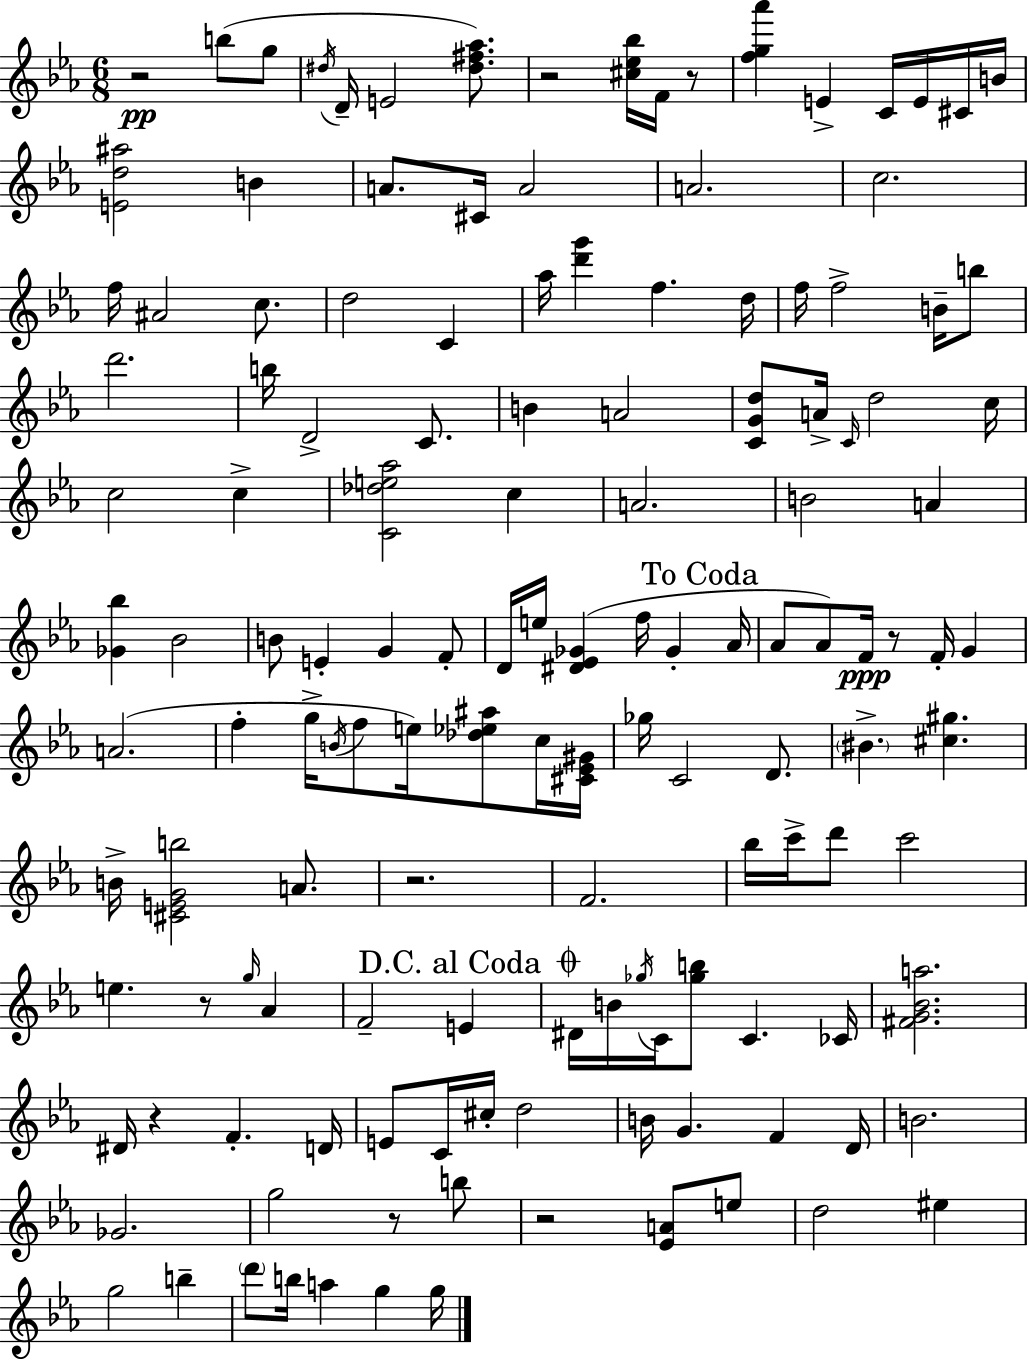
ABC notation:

X:1
T:
M:6/8
L:1/8
K:Cm
!pp!z4 (=b g | {/^d/2} !tenuto!=D/2 =E4 [^d^fa]3/2) | z4 [^ceb]/2 F/2 z | [fga']2 !accent!=E2 C/2 =E/2 ^C/2 =B/2 |
[=Ed^a]4 =B2 | =A3/2 ^C/2 =A4 | =A6 | c6 |
f/2 ^A4 c3/2 | d4 C2 | a/2 [d'g']2 f3 d/2 | f/2 !accent!f4 !tenuto!=B/2 =b |
d'6 | =b/2 !accent!D4 C3/2 | =B2 =A4 | [CGd] !accent!=A/2 {C/2} d4 c/2 |
c4 !accent!c2 | [C_d=ea]4 c2 | =A6 | =B4 =A2 |
[_Gb]2 B4 | =B .=E2 G2 .F | D/2 =e/2 ([^D_E_G]2 f/2 ._G2 A/2 "^To Coda"| A A) !ppp!F/2 z .F/2 G2 |
(=A6 | .f2 !accent!g/2 {/=B/2} f =e/2) [_d_e^a] c/2 [^C_E^G]/2 | _g/2 C4 D3/2 | !accent!^B3 [^c^g]3 |
!accent!=B/2 [^C=EG=b]4 =A3/2 | z6 | F6 | b/2 !accent!c'/2 d' c'4 |
=e3 z {g/2} A2 | !tenuto!F4 =E2 "^D.C. al Coda"| !coda!^D/2 =B/2 {/_g/2} C/2 [_g=b] C3 _C/2 | [^FGB=a]6 |
^D/2 z2 .F3 =D/2 | =E C/2 .^c/2 d4 | =B/2 G3 F2 D/2 | =B6 |
_G6 | g4 z =b | z4 [E=A] =e | d4 ^e2 |
g4 !tenuto!=b2 | d' =b/2 =a2 g2 g/2 |]